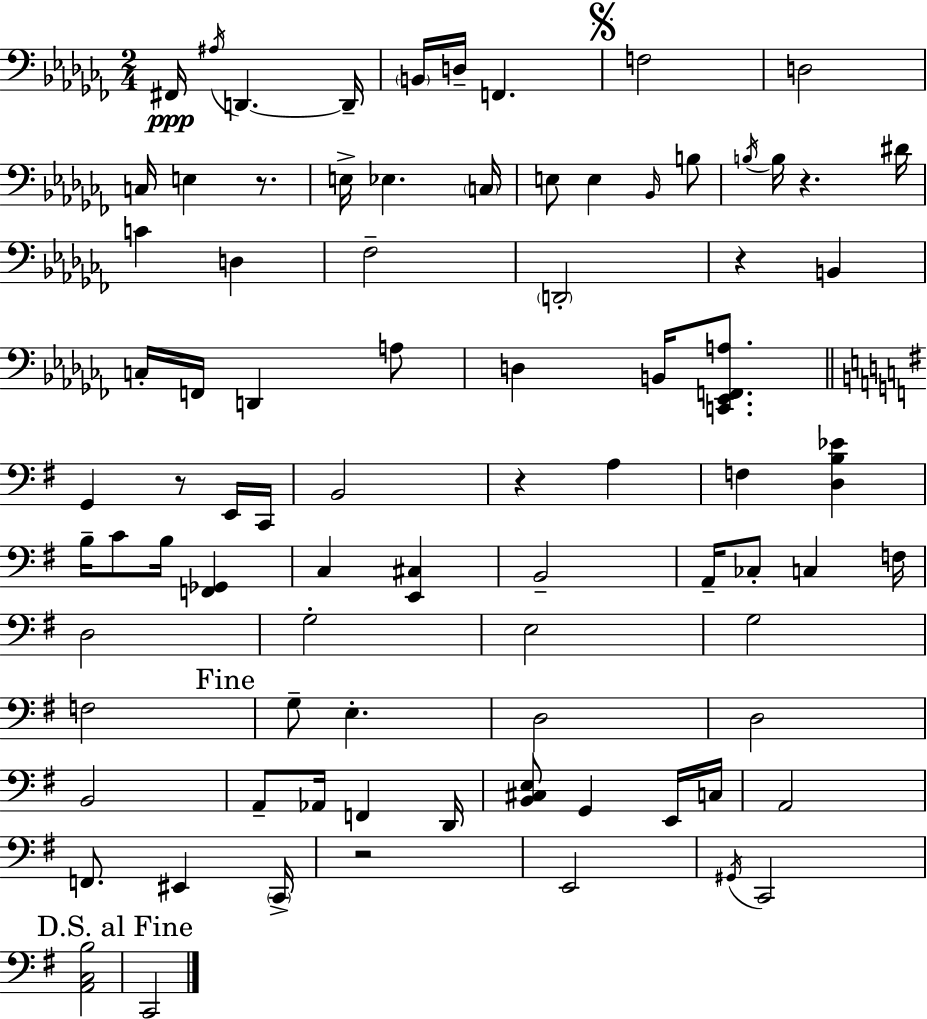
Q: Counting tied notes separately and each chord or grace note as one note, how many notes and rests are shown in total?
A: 84